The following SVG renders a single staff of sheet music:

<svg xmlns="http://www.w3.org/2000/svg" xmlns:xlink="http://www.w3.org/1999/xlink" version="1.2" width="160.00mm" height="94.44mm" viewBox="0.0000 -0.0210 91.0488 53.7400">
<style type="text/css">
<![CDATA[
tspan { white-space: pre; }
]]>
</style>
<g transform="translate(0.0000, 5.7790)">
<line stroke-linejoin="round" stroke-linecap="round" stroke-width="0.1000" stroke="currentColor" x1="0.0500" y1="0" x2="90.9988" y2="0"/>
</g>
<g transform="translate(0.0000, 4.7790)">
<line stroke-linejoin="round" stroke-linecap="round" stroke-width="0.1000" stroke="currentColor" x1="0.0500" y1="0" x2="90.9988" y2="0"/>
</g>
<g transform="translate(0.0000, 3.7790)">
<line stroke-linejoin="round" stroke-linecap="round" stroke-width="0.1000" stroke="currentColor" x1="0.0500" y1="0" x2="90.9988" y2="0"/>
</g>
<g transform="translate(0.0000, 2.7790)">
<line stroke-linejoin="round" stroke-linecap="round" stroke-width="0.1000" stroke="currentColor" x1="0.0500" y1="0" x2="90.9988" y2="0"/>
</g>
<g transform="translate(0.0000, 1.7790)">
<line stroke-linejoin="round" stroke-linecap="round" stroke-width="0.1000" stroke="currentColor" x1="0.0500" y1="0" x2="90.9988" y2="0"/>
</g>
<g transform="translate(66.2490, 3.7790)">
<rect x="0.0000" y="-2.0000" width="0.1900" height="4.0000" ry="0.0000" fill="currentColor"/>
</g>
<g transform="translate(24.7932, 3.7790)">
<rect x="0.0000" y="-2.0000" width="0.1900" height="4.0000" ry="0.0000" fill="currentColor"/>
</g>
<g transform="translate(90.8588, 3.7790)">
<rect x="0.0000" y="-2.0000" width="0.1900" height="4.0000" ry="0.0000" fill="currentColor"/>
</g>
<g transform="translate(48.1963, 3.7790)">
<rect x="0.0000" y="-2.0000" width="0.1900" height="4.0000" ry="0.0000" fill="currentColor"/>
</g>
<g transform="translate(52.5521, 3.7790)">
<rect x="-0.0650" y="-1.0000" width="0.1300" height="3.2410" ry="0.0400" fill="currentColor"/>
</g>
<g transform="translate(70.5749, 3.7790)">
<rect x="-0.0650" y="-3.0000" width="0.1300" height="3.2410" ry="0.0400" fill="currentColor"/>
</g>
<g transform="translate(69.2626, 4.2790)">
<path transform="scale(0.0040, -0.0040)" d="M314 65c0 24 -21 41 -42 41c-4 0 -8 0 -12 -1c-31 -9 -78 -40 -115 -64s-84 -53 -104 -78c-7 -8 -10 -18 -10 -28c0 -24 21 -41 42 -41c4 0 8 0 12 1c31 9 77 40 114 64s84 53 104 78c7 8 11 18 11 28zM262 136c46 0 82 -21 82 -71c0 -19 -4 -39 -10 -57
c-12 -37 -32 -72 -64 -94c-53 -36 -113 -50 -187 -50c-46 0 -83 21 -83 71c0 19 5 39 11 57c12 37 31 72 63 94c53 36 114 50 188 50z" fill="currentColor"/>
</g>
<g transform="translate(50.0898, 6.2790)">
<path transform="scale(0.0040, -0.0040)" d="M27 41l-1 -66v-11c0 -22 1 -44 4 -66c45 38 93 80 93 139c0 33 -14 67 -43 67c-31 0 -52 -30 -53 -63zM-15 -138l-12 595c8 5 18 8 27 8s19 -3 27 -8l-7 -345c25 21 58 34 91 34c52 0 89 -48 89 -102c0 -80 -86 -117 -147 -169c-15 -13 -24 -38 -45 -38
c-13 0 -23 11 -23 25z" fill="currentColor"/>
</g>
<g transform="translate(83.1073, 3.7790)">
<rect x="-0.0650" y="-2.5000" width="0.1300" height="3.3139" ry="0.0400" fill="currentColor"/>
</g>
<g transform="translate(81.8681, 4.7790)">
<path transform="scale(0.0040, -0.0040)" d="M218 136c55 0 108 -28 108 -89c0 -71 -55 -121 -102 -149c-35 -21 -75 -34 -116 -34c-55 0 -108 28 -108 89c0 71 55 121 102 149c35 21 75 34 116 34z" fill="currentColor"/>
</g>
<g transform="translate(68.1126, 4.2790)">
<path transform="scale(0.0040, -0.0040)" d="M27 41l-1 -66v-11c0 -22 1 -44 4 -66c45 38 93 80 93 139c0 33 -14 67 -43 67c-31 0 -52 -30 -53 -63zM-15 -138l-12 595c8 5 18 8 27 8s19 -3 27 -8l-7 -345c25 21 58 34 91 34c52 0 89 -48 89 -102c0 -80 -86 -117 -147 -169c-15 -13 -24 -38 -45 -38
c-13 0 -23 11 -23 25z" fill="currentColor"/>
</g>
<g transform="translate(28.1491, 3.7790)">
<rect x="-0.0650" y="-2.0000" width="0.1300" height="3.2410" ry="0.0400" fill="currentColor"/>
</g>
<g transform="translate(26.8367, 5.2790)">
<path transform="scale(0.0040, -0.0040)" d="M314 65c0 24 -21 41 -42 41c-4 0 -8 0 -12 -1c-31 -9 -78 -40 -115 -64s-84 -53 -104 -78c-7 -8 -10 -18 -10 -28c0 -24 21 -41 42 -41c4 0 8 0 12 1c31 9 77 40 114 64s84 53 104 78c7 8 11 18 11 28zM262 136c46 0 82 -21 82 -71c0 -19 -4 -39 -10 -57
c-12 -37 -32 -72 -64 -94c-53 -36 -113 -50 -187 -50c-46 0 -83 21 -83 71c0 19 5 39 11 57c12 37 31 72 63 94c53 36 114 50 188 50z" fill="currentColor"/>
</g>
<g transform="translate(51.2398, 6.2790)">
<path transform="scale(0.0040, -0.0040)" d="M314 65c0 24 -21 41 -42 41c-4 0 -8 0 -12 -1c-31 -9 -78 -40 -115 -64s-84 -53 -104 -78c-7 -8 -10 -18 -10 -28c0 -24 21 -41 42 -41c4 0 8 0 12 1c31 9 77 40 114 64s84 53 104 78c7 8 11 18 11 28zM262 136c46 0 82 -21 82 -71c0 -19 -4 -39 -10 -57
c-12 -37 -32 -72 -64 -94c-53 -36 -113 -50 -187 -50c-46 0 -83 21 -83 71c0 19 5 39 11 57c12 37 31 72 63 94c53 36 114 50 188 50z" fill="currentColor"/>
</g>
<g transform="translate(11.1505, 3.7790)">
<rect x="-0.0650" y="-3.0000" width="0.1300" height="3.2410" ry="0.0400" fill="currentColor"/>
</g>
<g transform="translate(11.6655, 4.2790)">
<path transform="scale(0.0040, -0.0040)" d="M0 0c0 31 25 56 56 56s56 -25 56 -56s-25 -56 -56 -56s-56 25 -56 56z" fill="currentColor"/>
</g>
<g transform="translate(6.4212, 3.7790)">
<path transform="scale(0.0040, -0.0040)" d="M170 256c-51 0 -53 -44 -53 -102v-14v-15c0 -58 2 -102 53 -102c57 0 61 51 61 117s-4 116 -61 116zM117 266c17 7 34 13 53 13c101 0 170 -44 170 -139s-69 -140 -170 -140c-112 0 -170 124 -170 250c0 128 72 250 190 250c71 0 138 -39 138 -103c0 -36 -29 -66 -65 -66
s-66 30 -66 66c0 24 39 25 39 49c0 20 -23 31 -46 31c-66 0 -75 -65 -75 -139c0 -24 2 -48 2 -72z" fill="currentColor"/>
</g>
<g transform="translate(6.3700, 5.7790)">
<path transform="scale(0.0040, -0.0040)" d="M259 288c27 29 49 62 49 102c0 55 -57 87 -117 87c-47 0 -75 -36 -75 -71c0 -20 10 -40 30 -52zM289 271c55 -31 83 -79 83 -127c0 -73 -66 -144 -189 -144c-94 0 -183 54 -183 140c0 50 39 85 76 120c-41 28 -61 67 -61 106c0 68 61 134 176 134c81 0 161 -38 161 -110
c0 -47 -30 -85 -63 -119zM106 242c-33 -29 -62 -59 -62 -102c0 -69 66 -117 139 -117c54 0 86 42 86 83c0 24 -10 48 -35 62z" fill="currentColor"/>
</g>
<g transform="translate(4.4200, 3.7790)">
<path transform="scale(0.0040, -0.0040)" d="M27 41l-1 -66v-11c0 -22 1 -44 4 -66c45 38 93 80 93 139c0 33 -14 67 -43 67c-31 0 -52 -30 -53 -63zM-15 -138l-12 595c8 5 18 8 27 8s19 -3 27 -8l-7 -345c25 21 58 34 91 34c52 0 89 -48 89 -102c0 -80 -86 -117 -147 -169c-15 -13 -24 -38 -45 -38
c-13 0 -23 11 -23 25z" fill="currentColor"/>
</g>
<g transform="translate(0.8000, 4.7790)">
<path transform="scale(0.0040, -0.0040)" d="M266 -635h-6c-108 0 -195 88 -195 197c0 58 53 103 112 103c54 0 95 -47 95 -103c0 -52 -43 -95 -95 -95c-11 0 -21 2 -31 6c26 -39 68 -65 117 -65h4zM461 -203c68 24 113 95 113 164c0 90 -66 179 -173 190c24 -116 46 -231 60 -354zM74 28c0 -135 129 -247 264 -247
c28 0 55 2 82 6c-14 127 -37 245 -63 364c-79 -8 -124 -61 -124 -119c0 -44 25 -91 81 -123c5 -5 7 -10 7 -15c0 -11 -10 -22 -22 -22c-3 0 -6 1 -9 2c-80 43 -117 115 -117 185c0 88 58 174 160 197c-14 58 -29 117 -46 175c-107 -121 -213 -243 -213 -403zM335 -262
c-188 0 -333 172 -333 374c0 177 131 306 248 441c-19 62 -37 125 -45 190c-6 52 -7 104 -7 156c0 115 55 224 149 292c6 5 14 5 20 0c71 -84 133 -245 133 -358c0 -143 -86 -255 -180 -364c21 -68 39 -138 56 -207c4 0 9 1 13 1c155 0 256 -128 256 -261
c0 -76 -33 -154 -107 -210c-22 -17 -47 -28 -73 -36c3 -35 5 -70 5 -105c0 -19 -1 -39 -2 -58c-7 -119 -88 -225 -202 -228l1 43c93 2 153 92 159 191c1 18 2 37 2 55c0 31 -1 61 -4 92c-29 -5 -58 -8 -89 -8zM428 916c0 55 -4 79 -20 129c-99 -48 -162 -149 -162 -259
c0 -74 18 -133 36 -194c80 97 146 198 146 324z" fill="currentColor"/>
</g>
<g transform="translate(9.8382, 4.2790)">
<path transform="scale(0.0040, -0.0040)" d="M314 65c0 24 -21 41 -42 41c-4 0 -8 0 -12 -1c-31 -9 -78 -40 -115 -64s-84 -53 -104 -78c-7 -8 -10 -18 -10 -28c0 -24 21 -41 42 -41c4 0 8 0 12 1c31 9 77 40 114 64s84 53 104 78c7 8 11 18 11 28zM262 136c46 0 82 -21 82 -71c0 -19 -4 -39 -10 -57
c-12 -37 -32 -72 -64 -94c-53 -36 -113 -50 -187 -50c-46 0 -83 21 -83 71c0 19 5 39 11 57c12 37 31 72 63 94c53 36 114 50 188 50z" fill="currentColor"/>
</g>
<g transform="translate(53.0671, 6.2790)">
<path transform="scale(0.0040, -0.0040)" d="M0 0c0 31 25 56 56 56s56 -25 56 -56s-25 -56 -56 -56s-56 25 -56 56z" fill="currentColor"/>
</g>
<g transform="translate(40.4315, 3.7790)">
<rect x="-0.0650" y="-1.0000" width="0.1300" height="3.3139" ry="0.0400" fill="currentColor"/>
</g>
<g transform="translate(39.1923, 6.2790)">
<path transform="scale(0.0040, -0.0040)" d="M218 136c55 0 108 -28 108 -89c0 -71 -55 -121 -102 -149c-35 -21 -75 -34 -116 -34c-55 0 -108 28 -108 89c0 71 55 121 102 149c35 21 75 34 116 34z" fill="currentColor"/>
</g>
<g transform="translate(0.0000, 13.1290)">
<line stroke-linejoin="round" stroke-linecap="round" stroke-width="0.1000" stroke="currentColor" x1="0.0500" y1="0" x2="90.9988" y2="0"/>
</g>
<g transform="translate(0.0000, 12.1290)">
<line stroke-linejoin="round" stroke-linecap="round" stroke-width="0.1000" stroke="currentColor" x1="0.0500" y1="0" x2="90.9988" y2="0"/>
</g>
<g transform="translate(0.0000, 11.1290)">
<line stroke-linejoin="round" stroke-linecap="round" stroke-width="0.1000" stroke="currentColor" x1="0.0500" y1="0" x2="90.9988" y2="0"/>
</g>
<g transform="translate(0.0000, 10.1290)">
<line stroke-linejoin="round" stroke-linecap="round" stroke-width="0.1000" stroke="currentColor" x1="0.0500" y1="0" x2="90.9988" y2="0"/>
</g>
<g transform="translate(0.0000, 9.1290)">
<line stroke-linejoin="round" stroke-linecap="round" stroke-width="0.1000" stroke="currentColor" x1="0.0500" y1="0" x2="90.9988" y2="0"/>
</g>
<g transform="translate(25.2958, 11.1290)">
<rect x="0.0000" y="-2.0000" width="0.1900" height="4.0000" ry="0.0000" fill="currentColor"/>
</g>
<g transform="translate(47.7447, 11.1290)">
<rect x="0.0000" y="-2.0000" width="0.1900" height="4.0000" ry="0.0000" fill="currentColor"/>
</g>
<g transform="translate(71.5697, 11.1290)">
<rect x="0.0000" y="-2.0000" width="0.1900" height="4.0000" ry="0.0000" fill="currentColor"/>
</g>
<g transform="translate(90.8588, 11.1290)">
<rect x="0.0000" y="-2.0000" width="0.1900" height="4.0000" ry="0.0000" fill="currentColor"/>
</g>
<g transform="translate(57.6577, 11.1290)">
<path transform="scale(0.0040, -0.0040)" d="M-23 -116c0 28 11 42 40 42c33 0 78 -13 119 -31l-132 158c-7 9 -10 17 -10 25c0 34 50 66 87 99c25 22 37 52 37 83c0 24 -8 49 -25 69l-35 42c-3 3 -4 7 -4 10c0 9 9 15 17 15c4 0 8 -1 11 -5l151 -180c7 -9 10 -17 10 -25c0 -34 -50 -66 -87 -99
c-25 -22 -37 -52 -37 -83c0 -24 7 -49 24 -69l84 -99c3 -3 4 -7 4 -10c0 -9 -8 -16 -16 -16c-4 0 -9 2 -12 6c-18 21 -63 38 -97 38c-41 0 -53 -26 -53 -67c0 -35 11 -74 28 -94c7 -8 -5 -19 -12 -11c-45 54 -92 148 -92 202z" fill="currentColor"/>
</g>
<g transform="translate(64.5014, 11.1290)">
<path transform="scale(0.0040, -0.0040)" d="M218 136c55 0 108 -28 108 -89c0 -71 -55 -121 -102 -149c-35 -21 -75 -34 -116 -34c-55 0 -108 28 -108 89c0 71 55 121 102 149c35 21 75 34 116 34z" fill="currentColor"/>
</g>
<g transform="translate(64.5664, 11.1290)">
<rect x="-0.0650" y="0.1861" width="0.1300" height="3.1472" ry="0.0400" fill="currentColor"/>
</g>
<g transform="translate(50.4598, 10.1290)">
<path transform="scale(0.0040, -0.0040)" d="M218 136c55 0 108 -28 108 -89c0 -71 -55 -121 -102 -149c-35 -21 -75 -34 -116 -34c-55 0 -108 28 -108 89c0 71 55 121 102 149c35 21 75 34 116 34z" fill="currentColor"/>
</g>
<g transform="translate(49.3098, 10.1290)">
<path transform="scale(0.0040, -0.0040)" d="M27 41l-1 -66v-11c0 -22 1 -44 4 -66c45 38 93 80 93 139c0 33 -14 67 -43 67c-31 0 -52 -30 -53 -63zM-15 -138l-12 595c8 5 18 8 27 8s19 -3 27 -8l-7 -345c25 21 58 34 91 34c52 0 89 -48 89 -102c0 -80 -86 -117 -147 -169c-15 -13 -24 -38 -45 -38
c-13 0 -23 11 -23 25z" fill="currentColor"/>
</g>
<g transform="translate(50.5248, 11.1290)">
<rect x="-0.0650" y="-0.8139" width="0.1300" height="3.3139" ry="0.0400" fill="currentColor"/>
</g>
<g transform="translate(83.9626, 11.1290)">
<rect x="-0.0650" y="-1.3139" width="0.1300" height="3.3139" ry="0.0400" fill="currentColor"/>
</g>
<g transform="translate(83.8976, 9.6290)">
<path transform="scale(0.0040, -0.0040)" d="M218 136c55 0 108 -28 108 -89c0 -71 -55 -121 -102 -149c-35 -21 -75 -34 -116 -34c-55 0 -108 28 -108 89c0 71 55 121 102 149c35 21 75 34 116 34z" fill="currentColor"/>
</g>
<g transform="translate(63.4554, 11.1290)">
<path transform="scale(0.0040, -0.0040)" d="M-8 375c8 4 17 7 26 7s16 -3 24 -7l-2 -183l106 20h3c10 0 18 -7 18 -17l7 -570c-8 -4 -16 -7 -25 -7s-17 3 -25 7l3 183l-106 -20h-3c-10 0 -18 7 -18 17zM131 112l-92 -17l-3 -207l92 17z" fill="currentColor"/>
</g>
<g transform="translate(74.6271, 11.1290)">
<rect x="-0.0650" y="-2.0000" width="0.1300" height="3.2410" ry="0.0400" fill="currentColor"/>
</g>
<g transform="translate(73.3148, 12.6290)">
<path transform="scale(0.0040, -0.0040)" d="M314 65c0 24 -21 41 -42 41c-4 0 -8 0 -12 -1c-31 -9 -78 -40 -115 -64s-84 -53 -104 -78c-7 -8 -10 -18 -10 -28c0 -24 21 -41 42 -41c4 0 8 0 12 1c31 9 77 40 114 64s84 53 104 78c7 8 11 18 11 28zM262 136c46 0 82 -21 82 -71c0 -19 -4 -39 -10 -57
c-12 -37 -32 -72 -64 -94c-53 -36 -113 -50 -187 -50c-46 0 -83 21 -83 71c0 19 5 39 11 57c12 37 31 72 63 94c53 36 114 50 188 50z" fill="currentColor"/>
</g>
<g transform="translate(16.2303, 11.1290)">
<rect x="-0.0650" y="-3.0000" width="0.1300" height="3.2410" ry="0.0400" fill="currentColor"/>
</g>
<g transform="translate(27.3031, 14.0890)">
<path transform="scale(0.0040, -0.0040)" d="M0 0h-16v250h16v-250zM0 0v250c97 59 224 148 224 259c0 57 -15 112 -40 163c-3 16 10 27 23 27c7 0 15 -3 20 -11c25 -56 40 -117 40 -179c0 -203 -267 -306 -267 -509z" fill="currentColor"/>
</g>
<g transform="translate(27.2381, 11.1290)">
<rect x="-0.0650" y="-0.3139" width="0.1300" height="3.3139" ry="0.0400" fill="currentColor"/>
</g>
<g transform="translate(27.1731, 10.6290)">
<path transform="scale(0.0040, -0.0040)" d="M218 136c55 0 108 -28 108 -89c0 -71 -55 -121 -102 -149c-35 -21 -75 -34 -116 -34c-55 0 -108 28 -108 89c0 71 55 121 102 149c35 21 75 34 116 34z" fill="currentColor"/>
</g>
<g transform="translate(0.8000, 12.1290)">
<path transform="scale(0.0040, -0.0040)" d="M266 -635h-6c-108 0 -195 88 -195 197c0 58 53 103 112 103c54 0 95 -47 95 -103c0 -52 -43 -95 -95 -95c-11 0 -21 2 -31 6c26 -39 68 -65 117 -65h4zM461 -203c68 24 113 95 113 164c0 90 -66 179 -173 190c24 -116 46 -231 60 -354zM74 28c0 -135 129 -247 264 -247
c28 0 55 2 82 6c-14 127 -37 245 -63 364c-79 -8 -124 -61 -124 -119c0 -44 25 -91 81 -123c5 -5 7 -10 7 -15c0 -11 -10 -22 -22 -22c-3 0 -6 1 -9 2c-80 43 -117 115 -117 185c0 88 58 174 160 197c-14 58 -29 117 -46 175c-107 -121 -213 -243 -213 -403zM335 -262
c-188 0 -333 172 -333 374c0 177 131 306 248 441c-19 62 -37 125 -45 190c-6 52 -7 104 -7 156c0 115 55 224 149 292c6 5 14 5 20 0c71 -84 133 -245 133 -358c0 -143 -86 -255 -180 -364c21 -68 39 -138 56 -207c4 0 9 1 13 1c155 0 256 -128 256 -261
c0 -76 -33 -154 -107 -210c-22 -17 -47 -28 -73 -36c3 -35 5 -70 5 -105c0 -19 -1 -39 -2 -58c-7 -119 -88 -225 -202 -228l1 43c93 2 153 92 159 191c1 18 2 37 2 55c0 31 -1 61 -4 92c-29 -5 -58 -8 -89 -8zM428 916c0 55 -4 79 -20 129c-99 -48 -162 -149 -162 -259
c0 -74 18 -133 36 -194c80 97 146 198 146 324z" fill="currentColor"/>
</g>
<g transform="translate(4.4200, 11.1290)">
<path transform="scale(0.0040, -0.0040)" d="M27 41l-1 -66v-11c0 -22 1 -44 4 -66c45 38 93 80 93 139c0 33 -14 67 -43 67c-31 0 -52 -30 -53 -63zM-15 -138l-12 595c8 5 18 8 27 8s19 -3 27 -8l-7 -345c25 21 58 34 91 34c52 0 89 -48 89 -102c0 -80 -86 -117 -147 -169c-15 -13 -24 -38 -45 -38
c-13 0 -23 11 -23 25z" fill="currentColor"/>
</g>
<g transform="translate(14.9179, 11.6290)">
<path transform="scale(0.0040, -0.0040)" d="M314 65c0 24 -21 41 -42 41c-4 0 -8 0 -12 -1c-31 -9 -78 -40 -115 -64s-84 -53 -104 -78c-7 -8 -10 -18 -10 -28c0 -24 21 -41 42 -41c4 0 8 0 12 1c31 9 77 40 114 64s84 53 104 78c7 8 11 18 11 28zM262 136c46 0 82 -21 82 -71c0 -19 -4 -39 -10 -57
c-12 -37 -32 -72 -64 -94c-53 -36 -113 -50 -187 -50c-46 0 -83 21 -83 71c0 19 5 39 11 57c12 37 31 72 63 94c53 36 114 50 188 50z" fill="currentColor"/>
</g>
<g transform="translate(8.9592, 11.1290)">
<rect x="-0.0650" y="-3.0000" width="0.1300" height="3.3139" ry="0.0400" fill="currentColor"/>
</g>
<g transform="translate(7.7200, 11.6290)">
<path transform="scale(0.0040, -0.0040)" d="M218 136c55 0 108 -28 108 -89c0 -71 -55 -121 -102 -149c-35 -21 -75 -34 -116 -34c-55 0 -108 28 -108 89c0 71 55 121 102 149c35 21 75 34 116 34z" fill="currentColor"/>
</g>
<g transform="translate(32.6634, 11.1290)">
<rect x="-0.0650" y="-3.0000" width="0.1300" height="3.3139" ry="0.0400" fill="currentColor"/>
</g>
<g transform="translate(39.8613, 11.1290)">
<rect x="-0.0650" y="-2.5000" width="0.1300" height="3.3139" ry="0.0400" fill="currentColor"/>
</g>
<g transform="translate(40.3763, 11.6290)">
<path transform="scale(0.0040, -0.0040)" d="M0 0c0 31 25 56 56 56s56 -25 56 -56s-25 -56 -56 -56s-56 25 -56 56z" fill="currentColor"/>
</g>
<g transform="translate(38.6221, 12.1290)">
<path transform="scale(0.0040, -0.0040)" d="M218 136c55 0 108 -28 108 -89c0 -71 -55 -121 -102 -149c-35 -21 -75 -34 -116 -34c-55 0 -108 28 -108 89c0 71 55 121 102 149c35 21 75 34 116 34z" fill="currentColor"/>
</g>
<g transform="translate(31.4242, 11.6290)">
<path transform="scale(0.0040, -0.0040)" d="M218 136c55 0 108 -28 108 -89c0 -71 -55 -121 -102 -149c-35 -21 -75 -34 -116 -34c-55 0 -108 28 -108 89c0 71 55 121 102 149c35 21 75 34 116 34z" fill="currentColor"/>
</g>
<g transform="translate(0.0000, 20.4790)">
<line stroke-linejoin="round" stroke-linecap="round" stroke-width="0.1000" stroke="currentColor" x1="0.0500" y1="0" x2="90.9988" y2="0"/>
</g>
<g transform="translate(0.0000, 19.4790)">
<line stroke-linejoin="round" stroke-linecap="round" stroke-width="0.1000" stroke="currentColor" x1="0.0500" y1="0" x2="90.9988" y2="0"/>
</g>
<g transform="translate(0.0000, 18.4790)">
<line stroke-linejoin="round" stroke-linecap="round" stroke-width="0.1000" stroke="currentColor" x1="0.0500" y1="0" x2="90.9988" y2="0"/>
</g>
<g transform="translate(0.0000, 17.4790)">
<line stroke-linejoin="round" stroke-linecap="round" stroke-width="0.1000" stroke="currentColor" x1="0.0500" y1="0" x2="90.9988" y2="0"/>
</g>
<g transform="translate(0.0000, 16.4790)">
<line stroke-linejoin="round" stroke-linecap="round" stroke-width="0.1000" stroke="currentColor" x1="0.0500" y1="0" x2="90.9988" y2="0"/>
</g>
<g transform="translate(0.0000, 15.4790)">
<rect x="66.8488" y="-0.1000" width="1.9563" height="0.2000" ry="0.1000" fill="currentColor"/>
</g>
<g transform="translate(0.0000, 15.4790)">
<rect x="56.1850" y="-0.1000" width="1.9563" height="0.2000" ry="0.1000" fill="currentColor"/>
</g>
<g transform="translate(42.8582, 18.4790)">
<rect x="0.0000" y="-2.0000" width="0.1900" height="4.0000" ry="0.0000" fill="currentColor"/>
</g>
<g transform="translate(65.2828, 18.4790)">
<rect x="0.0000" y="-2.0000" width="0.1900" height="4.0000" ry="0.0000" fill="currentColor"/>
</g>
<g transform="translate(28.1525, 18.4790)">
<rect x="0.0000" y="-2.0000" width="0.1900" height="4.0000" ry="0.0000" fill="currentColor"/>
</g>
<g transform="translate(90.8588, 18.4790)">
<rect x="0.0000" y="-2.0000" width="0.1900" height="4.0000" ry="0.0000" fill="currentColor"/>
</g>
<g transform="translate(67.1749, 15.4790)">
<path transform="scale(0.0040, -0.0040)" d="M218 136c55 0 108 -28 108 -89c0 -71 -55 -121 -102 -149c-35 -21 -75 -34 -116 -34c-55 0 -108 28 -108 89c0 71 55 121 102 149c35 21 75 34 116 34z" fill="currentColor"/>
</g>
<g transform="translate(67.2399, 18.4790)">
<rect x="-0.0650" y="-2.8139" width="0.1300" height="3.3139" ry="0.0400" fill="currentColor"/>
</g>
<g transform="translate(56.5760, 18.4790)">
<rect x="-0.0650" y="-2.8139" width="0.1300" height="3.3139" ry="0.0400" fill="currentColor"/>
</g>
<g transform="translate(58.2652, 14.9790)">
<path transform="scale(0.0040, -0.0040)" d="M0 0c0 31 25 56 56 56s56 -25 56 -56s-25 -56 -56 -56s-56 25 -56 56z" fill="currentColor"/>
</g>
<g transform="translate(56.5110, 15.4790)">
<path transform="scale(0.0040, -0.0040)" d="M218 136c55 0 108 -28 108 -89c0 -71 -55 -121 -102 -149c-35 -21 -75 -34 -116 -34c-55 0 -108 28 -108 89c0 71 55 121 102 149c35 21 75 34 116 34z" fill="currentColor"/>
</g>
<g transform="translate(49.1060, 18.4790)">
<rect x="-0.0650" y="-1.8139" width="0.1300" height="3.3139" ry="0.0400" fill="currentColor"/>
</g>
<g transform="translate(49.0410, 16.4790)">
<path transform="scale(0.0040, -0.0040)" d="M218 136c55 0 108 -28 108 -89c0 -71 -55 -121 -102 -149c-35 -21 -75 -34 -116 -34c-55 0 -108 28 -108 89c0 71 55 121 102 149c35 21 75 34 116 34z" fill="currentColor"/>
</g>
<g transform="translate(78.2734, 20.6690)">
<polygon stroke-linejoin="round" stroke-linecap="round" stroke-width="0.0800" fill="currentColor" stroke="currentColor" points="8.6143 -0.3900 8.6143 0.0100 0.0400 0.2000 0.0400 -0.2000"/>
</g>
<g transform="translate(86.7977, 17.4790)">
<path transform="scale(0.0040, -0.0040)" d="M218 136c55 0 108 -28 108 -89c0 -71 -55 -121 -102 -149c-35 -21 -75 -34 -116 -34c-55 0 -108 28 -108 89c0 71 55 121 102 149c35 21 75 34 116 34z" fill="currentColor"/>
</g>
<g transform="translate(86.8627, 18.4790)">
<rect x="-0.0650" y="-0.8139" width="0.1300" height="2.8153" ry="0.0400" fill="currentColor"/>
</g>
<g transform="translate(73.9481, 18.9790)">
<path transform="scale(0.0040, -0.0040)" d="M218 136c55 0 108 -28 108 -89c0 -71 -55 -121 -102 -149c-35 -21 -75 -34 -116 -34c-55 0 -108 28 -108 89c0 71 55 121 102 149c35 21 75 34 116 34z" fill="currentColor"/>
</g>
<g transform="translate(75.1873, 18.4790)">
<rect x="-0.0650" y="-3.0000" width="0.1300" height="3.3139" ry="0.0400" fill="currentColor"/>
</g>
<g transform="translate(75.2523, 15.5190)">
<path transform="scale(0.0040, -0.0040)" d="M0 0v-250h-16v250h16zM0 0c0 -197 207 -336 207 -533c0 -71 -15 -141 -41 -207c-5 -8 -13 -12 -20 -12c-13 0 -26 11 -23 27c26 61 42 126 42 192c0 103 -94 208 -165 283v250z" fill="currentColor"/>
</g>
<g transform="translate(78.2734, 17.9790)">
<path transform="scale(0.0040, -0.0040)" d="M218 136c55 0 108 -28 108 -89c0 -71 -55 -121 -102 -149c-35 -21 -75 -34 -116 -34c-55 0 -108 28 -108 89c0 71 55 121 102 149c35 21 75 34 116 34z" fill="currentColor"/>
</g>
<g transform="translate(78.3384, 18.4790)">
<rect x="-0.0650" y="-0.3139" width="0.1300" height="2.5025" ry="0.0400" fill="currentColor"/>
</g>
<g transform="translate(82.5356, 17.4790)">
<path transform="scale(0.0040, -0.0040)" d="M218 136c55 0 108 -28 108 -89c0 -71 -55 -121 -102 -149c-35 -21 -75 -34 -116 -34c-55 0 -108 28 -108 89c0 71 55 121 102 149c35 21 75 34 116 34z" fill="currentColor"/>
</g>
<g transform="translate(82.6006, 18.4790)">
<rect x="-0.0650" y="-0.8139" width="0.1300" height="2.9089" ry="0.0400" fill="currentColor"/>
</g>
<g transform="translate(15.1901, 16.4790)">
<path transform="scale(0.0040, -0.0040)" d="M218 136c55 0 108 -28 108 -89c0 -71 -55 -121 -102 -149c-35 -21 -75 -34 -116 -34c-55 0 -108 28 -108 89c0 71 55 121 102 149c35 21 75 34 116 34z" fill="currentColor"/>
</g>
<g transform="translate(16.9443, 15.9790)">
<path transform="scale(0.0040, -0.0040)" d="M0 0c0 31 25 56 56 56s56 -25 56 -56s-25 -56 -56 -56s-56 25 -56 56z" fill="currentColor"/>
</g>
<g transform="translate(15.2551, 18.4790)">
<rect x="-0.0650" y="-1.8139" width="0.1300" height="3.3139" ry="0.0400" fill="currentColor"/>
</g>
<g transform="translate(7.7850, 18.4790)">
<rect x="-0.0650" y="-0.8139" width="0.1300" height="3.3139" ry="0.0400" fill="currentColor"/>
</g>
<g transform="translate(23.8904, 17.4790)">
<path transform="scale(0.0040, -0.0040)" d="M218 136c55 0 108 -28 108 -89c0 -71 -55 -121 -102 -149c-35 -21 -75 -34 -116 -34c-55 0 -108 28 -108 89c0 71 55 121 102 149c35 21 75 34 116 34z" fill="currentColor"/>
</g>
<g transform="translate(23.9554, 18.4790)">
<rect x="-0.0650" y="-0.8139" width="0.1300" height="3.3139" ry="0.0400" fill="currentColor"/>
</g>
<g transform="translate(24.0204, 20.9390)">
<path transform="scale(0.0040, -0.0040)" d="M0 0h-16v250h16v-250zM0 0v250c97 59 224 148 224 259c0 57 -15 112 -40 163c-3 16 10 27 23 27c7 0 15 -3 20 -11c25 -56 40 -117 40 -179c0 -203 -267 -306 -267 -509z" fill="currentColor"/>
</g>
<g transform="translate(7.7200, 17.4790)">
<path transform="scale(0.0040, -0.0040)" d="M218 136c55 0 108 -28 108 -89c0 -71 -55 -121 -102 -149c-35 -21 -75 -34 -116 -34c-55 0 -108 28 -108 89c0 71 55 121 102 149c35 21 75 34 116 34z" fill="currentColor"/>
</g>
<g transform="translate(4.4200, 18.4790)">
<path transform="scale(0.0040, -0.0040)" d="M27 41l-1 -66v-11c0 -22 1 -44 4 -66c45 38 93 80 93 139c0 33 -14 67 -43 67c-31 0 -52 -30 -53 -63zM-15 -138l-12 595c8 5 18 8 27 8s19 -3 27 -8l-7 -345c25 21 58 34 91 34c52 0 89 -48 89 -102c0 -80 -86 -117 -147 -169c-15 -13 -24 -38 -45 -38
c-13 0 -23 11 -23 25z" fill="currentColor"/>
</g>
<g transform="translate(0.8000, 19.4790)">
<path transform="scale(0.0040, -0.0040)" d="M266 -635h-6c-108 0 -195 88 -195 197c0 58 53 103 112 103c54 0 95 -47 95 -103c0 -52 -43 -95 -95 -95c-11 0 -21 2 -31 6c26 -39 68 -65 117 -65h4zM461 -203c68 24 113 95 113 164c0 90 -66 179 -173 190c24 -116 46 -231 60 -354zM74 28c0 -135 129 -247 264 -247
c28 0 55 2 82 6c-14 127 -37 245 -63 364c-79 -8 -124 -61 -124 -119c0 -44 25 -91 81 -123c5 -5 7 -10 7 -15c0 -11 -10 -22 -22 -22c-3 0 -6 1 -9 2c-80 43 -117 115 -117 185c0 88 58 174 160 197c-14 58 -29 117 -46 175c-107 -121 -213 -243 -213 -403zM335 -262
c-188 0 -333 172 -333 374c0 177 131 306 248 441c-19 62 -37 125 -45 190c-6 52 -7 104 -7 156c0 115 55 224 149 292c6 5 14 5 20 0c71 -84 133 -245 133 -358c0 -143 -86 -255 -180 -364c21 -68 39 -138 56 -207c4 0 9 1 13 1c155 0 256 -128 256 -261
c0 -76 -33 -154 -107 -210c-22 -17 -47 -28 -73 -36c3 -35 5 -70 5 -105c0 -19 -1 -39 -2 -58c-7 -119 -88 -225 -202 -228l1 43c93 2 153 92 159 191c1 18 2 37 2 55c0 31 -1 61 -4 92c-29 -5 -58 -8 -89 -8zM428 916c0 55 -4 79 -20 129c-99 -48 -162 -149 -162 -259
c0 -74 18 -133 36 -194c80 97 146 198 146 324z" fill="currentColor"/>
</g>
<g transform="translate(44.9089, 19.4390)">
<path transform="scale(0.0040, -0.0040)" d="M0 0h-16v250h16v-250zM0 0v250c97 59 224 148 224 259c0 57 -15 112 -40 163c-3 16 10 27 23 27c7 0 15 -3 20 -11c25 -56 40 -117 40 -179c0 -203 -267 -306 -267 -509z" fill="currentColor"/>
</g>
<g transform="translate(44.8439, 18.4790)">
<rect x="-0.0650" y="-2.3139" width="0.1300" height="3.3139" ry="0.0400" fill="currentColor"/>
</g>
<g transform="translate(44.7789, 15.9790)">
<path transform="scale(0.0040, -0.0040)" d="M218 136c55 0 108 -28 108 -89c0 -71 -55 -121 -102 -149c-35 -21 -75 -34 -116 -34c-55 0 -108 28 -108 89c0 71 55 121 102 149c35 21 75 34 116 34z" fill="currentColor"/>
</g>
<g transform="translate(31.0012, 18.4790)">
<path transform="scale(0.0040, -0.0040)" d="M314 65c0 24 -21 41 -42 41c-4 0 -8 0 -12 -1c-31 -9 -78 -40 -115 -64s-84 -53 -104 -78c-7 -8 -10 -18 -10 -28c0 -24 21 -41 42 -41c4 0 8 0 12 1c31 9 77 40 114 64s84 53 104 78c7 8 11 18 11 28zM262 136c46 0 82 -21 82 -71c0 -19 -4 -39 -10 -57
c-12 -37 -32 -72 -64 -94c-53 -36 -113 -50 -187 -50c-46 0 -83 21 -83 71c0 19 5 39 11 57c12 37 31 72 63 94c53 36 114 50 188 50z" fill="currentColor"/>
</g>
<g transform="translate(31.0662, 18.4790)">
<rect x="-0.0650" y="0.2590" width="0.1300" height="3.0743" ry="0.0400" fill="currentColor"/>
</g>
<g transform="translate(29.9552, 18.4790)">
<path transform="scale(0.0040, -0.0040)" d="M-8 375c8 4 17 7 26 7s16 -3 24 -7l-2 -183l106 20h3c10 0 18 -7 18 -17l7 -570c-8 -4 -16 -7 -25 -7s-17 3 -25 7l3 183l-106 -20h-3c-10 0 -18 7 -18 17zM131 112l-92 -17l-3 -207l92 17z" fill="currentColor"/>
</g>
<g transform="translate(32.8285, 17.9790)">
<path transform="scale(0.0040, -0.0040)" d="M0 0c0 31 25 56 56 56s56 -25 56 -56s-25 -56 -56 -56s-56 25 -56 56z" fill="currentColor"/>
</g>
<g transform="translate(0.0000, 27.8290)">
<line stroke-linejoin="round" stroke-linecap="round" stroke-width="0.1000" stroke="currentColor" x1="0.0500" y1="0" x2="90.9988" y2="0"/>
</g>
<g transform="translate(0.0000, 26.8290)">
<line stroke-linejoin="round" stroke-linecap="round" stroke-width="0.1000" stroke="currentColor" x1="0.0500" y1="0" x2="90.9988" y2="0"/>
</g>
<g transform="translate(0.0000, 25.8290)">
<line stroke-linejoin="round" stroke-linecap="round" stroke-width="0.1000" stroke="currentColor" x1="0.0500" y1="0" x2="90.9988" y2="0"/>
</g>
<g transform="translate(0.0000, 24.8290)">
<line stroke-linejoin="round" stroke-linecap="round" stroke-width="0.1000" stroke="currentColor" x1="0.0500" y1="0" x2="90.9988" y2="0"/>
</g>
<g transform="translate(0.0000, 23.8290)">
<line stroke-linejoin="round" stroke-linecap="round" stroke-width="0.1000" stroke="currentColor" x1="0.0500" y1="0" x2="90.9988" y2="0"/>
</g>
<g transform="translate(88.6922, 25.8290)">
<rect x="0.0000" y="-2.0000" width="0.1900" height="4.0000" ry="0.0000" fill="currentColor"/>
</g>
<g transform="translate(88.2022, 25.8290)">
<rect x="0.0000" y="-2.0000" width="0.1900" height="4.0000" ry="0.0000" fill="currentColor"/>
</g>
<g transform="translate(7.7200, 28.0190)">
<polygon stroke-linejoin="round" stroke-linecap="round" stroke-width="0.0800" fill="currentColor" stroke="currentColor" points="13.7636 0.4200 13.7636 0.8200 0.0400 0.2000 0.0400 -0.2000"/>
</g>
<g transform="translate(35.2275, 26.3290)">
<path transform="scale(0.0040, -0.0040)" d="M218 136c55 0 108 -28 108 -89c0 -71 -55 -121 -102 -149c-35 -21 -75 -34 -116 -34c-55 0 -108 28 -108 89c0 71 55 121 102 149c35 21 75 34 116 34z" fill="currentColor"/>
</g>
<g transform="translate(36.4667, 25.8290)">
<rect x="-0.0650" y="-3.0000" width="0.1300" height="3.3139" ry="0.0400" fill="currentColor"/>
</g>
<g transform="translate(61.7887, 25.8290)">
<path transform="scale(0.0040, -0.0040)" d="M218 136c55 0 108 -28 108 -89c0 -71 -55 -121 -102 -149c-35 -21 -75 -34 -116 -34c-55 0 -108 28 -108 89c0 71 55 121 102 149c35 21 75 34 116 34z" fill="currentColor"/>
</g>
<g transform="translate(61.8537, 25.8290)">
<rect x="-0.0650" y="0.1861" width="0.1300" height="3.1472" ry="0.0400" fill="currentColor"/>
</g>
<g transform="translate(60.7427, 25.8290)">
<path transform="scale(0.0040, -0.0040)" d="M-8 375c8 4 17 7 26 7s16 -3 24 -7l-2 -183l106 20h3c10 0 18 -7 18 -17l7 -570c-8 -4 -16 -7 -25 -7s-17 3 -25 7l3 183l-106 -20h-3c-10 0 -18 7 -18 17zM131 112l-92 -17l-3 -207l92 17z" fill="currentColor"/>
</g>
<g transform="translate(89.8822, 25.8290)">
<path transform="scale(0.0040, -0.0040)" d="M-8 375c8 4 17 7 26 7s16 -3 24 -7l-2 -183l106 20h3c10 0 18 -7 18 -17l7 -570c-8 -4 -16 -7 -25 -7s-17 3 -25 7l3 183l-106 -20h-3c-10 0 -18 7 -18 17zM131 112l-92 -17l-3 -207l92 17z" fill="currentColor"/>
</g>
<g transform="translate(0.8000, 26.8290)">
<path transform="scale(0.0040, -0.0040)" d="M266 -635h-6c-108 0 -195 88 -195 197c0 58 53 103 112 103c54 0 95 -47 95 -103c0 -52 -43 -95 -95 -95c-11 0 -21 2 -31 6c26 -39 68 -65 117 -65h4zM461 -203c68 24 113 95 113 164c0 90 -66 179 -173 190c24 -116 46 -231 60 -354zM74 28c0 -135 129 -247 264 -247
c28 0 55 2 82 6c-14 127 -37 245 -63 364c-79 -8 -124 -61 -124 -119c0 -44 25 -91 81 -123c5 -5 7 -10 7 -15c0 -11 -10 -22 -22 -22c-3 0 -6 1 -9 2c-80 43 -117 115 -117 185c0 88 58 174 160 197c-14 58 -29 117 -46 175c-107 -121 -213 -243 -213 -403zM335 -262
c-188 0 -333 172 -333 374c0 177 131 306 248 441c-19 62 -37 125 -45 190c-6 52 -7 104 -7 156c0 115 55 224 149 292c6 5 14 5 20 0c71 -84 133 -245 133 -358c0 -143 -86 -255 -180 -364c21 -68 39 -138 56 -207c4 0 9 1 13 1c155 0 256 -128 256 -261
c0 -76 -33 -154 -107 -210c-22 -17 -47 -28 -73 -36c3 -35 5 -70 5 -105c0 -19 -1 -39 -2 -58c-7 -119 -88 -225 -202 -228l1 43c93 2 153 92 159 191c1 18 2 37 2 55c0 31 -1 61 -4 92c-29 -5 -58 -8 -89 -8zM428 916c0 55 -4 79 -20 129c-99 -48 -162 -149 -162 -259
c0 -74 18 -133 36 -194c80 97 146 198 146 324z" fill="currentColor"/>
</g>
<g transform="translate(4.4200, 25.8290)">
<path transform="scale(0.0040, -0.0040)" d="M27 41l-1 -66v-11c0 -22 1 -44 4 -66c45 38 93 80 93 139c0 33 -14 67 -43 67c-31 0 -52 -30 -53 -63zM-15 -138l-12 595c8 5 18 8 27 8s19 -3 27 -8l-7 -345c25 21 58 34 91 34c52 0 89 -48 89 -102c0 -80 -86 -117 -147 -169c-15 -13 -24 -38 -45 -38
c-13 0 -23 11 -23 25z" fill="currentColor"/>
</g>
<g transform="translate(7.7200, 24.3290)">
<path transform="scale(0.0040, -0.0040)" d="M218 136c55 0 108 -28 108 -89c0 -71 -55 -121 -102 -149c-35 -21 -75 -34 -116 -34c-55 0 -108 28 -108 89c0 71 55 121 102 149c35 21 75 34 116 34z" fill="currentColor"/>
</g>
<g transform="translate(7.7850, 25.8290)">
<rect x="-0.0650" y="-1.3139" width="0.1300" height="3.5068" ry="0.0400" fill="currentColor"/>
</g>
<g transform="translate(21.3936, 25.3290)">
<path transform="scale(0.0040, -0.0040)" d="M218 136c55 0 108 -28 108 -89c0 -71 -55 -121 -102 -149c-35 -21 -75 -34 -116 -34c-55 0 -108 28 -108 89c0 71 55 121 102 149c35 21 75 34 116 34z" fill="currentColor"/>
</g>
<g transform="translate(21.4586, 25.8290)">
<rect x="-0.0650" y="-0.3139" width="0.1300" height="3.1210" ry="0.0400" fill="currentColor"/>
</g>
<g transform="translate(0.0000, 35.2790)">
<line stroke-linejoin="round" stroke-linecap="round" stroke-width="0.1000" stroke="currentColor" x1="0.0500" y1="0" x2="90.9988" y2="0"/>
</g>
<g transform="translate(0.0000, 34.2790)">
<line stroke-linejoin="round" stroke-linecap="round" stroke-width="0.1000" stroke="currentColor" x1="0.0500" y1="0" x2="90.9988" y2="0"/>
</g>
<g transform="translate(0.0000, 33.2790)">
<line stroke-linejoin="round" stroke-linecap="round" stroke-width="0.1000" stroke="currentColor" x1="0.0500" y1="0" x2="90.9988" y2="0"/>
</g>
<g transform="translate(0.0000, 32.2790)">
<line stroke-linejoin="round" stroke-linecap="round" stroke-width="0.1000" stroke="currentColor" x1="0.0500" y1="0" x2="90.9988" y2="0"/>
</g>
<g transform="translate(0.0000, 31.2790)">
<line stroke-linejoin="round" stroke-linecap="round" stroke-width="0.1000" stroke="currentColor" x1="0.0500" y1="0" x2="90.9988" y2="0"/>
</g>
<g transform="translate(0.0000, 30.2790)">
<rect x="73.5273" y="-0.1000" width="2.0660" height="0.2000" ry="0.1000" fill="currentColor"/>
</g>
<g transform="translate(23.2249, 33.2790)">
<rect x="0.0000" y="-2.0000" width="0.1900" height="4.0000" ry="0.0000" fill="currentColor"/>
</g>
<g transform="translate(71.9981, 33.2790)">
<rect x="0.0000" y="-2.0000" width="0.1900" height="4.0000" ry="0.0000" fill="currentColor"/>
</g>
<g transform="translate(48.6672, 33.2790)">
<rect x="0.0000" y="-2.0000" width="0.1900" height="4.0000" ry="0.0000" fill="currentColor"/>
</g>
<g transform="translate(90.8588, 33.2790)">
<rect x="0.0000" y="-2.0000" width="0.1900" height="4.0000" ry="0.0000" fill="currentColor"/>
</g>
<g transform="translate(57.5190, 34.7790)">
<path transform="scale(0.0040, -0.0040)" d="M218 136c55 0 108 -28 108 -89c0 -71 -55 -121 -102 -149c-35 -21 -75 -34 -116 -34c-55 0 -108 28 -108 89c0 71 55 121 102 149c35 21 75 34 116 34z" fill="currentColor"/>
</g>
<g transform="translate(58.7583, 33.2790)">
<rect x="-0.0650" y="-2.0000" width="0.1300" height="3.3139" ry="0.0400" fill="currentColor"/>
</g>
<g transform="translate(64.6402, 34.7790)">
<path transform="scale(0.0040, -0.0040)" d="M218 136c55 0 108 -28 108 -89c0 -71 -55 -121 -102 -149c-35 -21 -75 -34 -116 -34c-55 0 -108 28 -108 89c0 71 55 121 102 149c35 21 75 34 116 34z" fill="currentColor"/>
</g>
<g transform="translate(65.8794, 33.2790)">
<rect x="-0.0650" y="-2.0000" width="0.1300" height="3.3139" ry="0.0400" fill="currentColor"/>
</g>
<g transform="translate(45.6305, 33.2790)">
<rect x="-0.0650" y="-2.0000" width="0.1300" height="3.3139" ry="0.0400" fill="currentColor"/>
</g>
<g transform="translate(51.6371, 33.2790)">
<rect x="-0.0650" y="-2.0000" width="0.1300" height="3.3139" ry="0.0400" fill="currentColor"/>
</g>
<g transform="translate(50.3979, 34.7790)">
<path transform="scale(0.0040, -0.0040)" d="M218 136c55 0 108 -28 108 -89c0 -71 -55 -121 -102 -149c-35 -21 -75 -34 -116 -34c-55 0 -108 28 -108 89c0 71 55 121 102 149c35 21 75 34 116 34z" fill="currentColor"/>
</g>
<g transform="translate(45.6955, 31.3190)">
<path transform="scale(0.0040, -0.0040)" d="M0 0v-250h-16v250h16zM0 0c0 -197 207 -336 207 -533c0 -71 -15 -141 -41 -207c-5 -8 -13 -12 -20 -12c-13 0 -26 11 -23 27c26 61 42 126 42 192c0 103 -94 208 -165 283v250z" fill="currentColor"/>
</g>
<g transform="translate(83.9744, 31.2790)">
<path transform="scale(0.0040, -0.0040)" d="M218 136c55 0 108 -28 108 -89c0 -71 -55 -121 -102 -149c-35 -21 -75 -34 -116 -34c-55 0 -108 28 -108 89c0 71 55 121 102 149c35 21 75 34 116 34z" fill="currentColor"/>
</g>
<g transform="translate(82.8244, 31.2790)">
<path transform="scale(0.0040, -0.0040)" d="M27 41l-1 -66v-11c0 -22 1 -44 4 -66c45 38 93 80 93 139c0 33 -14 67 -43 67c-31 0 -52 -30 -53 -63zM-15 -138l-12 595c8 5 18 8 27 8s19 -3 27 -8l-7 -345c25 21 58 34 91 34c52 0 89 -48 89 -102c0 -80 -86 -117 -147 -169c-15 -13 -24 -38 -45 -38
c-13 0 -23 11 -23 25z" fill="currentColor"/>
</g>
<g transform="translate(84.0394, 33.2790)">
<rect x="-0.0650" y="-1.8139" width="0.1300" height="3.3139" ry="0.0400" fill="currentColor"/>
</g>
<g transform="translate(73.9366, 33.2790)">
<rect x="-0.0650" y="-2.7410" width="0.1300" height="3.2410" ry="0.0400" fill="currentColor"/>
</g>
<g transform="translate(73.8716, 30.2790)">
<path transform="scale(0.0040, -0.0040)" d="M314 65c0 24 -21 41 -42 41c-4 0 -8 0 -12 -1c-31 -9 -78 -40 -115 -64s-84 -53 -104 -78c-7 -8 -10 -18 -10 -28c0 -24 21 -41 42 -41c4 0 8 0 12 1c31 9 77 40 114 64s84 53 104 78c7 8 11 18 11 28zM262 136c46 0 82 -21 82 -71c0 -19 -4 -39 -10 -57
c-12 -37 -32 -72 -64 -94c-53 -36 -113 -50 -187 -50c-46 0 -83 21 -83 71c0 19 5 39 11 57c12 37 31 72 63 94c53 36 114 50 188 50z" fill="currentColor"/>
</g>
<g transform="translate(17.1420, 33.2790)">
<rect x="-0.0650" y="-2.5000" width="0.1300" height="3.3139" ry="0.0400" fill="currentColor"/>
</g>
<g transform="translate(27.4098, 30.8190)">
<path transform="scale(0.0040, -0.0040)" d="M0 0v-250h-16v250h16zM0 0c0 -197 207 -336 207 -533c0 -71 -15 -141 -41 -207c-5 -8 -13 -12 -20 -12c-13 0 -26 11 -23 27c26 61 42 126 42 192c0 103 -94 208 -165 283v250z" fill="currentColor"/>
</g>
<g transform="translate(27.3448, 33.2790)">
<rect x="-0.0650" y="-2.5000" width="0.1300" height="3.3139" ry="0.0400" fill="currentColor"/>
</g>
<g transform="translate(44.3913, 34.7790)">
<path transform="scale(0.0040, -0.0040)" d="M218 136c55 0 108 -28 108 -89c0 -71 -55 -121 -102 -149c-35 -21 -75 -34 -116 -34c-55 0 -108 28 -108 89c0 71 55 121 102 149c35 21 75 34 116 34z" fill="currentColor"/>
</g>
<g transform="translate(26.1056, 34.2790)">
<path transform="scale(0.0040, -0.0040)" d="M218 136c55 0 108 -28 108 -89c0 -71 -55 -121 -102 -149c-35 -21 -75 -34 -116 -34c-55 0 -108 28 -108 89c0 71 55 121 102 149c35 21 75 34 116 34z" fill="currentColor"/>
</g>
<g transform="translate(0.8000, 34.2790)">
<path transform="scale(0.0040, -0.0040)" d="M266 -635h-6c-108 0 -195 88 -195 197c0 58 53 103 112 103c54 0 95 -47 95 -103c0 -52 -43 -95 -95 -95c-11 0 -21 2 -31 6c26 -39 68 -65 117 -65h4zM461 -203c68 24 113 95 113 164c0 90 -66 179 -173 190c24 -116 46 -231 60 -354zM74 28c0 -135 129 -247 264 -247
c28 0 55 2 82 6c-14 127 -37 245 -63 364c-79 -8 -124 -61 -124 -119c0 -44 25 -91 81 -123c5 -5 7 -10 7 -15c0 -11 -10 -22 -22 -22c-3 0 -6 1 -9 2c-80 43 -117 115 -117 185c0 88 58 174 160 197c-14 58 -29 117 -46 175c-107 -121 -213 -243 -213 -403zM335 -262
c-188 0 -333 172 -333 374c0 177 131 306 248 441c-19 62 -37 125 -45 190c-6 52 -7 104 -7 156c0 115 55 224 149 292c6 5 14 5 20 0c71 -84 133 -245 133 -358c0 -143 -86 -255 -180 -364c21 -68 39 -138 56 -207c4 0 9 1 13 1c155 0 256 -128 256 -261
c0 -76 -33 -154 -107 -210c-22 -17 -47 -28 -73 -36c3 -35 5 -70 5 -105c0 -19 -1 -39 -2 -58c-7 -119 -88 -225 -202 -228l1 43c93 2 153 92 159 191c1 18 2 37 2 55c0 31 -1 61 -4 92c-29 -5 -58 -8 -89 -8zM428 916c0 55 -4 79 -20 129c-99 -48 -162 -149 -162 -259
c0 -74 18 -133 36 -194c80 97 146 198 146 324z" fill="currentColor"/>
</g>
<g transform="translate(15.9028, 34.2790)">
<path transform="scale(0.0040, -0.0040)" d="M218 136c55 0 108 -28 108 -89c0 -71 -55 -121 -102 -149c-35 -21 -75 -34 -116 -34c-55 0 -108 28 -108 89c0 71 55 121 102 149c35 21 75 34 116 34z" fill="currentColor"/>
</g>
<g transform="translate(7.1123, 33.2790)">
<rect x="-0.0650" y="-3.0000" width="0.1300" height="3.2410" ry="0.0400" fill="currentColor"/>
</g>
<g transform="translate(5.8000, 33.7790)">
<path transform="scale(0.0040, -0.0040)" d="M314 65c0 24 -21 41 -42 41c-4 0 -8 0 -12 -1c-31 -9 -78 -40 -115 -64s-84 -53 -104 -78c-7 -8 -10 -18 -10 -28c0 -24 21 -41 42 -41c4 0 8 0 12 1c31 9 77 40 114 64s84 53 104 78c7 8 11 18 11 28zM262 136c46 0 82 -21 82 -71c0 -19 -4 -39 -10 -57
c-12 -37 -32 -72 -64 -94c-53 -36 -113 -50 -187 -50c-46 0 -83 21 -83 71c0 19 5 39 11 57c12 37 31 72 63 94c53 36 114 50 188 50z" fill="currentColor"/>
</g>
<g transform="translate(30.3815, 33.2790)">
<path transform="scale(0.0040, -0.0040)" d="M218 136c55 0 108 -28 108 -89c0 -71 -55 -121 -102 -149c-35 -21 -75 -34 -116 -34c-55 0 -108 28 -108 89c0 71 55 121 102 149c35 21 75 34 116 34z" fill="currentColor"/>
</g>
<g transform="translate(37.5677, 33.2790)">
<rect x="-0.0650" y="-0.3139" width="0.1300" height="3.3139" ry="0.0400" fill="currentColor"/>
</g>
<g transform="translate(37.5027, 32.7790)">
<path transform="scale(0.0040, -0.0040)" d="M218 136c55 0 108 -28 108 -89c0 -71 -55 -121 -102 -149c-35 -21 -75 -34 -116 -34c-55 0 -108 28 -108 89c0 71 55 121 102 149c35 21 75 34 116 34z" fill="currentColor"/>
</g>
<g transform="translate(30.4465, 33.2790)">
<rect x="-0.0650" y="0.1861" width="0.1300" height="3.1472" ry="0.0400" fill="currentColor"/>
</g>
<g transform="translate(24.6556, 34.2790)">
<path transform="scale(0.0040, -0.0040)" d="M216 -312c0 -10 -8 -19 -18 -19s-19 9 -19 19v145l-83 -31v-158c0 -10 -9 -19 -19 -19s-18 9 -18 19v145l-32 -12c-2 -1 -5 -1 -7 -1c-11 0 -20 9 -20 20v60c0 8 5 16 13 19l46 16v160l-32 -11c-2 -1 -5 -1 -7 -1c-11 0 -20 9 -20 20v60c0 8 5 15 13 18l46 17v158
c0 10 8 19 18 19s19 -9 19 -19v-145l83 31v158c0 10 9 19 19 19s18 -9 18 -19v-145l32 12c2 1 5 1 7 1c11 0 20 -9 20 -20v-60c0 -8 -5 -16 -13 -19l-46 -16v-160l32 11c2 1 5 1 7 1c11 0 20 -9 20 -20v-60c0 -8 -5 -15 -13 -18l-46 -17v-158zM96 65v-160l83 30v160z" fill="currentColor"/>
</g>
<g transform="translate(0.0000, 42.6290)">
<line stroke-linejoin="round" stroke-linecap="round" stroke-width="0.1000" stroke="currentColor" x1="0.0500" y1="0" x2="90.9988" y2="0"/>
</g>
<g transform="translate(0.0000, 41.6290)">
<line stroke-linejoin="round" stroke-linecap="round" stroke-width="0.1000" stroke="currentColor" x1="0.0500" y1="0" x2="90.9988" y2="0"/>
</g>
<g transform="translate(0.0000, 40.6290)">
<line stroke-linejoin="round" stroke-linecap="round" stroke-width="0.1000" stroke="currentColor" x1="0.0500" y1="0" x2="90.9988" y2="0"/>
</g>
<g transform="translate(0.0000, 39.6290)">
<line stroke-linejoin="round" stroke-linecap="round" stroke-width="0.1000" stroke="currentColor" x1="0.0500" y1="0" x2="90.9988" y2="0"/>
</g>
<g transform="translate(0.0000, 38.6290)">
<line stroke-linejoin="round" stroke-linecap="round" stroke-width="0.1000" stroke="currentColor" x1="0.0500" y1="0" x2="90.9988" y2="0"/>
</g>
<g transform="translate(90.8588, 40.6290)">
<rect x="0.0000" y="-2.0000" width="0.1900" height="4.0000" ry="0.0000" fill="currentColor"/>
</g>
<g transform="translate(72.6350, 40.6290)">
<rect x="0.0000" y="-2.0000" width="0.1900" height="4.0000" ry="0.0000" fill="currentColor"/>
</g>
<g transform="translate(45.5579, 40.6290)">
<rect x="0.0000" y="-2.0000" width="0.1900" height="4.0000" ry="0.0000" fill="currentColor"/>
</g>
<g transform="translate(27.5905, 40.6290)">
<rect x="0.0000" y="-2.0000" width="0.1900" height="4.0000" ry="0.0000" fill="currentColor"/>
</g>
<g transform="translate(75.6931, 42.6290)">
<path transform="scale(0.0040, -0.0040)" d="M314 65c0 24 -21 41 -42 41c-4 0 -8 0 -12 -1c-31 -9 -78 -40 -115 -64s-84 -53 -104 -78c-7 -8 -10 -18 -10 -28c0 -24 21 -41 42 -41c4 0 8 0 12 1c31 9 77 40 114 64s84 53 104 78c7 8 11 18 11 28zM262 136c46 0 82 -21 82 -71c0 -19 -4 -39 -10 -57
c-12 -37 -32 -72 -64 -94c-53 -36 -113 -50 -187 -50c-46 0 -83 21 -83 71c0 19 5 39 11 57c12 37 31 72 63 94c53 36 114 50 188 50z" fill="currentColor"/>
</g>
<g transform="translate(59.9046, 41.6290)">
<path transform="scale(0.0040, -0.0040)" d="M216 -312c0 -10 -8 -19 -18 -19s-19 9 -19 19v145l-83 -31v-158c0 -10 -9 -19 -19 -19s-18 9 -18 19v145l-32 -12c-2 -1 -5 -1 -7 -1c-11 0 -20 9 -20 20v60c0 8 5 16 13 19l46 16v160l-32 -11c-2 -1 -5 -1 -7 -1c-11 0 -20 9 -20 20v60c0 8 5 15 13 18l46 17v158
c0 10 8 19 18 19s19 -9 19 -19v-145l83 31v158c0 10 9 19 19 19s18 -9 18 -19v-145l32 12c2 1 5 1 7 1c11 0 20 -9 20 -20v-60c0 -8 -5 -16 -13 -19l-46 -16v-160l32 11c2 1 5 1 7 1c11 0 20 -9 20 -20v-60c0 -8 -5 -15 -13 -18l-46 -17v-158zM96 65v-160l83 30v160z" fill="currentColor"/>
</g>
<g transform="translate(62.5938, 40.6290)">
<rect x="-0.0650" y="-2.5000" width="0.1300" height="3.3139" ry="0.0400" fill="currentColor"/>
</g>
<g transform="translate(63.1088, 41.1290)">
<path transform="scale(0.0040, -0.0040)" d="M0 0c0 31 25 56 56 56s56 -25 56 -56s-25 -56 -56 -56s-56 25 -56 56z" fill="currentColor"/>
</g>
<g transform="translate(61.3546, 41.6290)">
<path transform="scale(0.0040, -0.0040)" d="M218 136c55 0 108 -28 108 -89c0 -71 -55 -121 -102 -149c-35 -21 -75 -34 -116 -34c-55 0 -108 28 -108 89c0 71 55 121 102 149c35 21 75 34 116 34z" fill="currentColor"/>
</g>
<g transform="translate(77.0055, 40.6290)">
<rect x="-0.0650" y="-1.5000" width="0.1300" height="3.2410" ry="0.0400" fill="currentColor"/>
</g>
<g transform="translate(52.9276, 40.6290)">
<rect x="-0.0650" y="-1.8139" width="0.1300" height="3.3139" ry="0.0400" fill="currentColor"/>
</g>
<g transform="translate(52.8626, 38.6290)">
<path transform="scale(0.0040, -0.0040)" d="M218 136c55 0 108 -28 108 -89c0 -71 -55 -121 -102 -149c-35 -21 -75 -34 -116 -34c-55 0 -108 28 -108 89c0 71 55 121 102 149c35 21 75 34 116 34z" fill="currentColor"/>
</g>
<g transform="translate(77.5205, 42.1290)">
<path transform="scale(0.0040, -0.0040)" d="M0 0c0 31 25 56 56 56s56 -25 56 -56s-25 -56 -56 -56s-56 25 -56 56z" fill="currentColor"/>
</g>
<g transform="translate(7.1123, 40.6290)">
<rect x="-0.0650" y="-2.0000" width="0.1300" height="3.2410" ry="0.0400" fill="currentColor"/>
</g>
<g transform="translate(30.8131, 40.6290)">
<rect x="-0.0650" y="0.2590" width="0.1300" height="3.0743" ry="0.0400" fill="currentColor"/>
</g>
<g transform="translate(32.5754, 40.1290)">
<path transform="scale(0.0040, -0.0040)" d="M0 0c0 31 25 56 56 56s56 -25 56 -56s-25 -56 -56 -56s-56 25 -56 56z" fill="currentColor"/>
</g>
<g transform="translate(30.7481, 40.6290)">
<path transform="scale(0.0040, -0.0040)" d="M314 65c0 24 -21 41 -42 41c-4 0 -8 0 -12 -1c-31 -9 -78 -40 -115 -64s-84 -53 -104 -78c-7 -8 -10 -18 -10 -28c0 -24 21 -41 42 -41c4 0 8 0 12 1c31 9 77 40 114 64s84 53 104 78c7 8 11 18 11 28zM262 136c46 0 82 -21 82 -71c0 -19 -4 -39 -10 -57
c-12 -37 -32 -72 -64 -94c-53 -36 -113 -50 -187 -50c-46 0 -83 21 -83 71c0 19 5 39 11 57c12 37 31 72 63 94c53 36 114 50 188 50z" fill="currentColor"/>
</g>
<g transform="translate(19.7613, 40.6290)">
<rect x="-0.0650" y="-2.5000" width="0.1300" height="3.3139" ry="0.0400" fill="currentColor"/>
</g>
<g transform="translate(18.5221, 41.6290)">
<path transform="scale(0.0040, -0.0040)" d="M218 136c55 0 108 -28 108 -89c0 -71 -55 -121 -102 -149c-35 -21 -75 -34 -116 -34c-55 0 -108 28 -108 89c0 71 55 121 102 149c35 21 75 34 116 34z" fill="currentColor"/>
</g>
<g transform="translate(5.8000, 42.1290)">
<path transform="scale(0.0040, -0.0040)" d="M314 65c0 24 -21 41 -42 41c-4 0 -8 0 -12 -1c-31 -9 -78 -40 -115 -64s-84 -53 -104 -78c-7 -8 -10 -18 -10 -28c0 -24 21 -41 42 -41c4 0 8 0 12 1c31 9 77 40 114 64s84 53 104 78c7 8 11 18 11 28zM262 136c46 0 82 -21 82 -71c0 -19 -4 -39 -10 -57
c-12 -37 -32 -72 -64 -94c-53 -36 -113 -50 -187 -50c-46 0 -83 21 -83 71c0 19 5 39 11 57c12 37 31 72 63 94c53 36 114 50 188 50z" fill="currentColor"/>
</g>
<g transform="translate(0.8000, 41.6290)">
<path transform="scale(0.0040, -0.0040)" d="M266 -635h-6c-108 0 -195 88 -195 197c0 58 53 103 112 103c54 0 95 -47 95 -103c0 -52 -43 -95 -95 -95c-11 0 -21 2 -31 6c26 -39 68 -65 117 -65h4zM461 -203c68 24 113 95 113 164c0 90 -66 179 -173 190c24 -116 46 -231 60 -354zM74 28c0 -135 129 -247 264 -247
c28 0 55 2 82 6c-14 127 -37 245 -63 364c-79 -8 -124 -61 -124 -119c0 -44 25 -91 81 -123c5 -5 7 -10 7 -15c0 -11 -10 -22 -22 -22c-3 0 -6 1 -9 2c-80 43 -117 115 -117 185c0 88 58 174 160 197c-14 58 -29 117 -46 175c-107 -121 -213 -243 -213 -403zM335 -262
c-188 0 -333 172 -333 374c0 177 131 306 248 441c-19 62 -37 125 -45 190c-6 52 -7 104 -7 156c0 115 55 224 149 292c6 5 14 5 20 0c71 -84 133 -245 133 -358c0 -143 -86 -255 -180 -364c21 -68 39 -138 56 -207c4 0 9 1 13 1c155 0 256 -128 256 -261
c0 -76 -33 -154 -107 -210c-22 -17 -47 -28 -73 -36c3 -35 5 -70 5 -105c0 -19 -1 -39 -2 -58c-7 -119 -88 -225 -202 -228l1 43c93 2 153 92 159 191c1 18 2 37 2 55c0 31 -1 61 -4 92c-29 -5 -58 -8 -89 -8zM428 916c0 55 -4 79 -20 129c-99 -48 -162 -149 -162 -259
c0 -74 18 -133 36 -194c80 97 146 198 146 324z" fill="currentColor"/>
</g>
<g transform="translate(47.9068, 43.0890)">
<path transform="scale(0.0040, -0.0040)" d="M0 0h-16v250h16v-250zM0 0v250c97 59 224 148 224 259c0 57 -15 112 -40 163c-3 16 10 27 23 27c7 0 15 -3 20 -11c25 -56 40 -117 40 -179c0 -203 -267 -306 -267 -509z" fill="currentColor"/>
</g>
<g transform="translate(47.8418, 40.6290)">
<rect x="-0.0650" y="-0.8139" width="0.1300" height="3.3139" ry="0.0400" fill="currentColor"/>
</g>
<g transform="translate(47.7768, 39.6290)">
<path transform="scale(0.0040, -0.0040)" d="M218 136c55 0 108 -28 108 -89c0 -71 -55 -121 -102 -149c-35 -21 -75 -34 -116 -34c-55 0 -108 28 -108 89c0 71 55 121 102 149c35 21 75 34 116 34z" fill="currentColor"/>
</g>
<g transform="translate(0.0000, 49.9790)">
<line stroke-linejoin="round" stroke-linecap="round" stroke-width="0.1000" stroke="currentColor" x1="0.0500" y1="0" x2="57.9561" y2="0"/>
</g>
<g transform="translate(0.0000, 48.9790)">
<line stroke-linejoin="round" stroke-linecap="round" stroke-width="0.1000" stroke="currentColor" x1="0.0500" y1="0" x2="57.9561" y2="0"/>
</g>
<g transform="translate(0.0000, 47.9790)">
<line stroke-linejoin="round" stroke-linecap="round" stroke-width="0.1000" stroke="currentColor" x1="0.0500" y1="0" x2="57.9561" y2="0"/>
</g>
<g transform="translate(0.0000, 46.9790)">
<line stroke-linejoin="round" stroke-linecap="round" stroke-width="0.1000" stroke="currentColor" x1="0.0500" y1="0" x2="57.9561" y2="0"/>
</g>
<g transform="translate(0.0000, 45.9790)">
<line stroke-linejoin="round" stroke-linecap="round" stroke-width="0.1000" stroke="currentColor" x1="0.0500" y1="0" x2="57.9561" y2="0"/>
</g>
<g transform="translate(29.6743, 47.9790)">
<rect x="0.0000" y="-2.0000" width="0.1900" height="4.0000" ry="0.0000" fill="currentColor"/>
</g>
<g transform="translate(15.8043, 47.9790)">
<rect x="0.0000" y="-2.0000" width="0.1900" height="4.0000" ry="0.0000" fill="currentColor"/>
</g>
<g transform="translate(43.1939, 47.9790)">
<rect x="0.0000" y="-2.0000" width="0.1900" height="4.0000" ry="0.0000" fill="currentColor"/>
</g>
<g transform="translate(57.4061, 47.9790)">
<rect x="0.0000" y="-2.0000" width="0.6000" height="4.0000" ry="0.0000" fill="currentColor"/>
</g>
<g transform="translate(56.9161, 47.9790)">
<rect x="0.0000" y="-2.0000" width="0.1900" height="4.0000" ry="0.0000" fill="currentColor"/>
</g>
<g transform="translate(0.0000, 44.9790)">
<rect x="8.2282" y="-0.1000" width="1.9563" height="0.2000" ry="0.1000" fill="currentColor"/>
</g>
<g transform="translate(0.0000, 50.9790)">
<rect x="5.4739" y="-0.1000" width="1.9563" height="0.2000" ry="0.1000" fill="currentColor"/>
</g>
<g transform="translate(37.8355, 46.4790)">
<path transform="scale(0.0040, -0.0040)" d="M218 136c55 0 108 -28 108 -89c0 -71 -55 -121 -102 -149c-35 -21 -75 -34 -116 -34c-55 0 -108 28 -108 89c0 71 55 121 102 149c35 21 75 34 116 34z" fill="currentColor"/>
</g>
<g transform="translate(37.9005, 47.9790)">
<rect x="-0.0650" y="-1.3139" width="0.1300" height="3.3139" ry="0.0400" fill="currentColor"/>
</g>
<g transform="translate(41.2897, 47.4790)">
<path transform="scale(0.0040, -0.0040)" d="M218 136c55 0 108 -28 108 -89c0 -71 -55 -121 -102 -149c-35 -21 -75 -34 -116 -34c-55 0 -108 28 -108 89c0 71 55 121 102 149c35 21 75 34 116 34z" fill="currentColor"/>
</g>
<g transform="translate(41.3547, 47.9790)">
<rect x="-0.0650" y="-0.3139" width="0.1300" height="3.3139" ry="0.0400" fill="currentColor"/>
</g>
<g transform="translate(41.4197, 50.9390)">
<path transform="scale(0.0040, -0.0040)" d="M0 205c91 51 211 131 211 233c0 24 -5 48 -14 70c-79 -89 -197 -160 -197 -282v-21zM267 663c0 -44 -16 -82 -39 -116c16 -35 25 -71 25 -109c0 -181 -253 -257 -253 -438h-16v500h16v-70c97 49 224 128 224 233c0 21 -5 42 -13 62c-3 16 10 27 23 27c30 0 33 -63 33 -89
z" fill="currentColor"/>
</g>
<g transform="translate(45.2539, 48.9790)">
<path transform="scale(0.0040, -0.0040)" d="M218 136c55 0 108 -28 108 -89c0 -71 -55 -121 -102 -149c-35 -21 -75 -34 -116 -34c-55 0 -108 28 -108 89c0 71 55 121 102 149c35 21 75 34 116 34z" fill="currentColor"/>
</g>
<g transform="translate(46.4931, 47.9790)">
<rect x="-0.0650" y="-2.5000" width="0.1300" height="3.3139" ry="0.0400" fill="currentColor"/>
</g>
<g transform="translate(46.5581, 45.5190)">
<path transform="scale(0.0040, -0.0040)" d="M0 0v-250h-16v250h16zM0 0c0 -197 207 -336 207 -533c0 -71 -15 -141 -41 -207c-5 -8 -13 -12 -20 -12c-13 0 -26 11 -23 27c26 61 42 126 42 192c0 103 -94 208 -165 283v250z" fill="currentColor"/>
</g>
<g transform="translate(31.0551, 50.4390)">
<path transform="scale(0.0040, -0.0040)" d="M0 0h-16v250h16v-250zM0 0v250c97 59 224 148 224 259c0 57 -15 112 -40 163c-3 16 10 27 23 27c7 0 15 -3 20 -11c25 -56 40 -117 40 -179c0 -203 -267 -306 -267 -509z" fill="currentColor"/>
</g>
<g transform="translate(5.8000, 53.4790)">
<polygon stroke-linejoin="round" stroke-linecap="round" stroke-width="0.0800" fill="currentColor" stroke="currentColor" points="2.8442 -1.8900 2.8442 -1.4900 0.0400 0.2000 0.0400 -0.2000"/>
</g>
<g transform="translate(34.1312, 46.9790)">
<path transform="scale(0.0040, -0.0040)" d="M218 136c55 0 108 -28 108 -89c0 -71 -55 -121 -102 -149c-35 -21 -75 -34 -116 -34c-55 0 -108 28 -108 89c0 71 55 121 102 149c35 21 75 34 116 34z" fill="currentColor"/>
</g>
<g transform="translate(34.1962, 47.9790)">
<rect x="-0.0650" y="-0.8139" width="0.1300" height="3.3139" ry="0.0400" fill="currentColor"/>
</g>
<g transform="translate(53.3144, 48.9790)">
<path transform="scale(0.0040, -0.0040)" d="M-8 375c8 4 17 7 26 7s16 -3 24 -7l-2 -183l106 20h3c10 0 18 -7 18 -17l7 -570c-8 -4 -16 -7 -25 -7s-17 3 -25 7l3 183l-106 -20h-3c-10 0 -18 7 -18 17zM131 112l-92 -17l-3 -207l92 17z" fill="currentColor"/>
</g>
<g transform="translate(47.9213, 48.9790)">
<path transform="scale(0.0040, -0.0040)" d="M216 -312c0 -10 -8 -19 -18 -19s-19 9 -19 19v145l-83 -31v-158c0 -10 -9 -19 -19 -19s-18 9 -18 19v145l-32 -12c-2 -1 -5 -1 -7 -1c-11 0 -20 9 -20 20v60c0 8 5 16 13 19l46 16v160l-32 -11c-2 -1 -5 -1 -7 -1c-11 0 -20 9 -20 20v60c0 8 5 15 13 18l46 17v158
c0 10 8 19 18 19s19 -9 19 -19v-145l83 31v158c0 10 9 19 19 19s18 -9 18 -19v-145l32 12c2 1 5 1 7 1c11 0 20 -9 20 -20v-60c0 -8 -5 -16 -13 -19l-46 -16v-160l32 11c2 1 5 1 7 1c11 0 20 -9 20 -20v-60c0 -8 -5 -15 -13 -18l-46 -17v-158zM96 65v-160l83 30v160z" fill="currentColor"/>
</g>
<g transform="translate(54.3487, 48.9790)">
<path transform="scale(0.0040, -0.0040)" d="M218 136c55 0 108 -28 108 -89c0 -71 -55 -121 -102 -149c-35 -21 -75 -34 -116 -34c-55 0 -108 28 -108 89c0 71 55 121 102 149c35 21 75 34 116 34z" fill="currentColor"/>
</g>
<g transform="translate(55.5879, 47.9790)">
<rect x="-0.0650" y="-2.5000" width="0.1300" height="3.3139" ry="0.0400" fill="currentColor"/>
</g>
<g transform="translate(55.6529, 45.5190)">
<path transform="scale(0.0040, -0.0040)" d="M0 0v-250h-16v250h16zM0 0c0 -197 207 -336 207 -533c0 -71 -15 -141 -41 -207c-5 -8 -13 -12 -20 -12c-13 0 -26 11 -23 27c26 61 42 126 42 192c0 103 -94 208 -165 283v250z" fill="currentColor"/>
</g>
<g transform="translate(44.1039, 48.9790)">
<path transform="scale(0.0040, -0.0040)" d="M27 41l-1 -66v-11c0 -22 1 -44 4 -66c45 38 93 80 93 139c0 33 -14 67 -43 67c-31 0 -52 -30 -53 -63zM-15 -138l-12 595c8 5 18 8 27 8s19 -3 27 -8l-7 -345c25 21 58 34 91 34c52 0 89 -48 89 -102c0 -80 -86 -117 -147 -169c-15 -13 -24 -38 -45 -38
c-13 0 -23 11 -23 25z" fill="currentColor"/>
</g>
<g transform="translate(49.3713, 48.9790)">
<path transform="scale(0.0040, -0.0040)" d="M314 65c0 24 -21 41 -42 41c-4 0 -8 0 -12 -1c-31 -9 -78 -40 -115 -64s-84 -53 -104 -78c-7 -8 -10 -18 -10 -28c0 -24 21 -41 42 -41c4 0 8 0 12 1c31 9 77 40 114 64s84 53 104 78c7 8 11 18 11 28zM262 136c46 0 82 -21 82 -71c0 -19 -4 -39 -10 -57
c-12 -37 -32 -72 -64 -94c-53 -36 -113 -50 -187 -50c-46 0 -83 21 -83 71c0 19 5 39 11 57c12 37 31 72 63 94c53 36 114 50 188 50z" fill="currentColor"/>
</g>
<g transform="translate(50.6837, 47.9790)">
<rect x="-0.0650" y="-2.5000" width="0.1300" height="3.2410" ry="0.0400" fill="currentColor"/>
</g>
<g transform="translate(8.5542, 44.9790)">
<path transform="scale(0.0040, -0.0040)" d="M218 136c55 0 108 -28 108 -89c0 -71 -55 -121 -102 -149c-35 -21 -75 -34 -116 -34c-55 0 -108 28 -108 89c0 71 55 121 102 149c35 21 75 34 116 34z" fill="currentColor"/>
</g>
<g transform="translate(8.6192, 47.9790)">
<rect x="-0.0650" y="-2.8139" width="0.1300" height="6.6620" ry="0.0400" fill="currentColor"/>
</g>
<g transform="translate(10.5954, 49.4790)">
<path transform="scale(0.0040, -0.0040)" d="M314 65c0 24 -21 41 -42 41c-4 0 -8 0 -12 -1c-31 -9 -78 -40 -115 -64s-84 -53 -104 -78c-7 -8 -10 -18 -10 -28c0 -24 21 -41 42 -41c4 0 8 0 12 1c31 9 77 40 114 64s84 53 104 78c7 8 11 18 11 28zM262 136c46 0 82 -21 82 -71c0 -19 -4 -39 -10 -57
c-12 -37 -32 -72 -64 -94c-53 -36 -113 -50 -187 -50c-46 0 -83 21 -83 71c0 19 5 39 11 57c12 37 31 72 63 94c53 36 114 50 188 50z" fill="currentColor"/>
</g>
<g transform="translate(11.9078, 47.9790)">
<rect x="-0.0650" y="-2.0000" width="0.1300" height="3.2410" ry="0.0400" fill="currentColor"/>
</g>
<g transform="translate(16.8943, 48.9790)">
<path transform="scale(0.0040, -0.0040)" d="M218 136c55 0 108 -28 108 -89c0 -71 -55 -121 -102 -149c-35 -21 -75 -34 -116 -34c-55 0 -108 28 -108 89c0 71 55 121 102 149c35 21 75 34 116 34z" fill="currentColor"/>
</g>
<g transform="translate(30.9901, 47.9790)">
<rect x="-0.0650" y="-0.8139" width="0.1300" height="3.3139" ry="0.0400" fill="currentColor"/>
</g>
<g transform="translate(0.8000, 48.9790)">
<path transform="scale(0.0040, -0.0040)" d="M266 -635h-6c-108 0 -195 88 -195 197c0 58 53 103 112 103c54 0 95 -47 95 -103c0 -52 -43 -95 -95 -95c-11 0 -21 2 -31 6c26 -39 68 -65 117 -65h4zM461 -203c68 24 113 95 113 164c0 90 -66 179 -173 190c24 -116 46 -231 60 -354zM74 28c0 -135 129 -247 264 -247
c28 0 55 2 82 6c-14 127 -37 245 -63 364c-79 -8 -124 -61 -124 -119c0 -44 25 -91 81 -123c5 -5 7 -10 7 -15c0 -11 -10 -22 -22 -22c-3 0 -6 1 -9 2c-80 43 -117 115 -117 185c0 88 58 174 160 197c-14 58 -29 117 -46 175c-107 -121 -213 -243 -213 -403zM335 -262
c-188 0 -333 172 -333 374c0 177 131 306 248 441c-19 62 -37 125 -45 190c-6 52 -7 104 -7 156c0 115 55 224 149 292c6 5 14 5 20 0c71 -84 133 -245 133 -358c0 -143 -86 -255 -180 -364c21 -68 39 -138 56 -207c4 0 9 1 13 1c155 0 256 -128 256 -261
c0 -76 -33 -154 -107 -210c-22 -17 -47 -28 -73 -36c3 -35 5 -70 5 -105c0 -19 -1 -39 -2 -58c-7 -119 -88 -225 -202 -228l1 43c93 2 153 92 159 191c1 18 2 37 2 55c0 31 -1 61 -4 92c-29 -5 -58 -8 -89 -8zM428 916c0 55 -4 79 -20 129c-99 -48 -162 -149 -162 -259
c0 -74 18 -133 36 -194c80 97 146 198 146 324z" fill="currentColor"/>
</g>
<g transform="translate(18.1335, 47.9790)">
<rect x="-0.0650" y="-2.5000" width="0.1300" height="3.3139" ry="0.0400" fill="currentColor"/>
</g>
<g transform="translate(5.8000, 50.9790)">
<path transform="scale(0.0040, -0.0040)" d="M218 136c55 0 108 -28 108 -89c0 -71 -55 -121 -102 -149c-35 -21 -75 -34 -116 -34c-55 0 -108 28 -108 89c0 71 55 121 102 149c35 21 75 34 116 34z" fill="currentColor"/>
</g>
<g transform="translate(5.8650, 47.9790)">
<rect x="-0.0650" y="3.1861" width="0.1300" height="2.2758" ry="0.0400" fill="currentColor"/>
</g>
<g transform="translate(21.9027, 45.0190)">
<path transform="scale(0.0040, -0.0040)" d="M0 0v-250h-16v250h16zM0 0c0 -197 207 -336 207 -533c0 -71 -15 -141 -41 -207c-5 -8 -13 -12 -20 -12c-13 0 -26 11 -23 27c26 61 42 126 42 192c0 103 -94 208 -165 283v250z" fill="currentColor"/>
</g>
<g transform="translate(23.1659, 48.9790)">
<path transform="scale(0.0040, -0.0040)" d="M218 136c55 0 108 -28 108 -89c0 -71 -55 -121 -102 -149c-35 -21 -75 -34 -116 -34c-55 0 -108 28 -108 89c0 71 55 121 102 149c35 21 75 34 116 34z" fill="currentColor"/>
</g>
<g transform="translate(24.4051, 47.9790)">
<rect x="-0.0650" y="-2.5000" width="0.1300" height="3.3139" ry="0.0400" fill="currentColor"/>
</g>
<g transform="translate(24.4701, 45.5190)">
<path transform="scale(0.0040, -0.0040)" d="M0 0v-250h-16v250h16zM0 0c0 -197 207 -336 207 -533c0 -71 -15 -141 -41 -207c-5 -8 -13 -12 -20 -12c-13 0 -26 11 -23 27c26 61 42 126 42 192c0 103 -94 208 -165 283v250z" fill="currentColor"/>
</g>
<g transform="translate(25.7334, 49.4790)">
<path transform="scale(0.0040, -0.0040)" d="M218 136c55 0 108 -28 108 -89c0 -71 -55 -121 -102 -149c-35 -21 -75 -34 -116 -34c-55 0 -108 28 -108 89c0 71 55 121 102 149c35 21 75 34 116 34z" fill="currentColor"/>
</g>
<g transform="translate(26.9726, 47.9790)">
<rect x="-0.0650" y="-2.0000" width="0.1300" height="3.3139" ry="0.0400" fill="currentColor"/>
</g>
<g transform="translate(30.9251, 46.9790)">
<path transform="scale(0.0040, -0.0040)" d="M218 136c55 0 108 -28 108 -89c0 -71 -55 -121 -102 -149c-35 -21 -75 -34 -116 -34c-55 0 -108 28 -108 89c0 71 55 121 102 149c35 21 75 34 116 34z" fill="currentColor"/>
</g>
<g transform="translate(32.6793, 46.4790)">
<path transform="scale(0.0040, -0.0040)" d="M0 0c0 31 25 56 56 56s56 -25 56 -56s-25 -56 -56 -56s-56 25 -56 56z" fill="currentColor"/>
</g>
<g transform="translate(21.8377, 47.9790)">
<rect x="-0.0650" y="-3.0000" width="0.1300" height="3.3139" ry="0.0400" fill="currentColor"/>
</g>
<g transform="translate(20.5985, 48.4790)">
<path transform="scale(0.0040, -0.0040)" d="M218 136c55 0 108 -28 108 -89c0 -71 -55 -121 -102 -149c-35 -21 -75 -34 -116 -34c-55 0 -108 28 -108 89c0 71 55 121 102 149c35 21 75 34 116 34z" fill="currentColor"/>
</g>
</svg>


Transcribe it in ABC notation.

X:1
T:
M:6/8
L:1/8
K:F
A6 | F4 D2 | _D6 | _A4 G2 |
A2 A4 | c A2 G3 | _d2 z2 =B2 | F4 e2 |
d2 f3 d | =B6 | g f2 a3 | a2 A c d d |
e c A2 =B2 ||
K:C
A4 G2 | ^G B2 c2 F | F2 F2 F2 | a4 _f2 |
F4 G2 | B6 | d f2 ^G3 | E6 |
C a F4 | G2 A G F2 | d3/2 d2 e2 c/2 | _G ^G4 =G |]